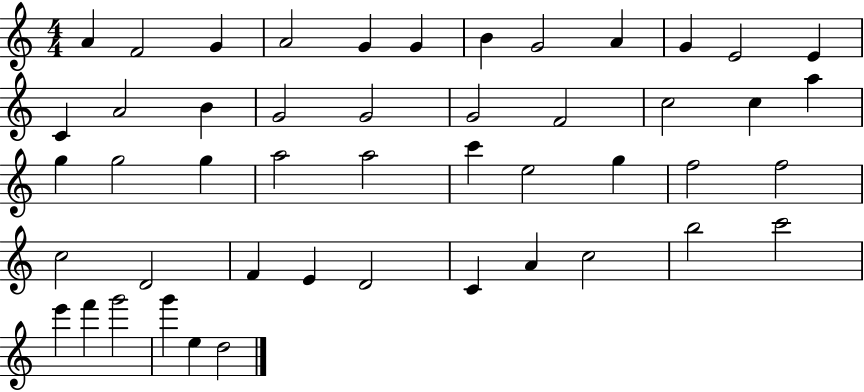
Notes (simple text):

A4/q F4/h G4/q A4/h G4/q G4/q B4/q G4/h A4/q G4/q E4/h E4/q C4/q A4/h B4/q G4/h G4/h G4/h F4/h C5/h C5/q A5/q G5/q G5/h G5/q A5/h A5/h C6/q E5/h G5/q F5/h F5/h C5/h D4/h F4/q E4/q D4/h C4/q A4/q C5/h B5/h C6/h E6/q F6/q G6/h G6/q E5/q D5/h